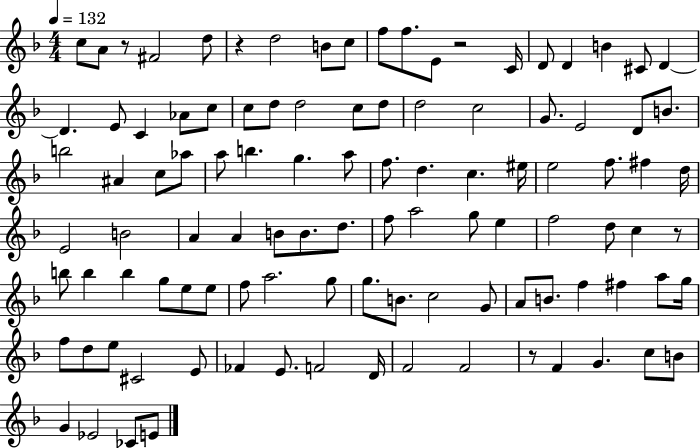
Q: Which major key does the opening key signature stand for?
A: F major